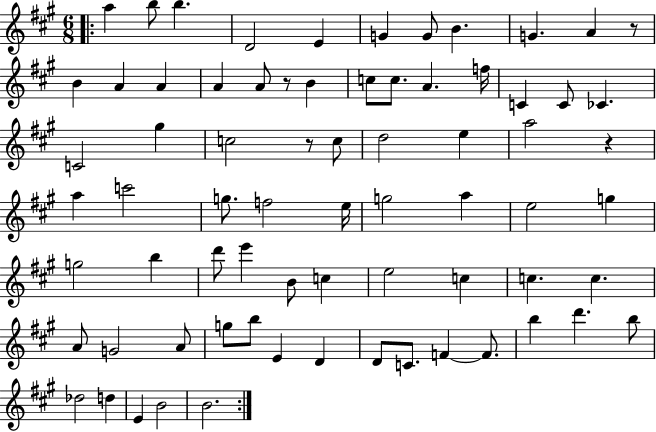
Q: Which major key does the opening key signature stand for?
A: A major